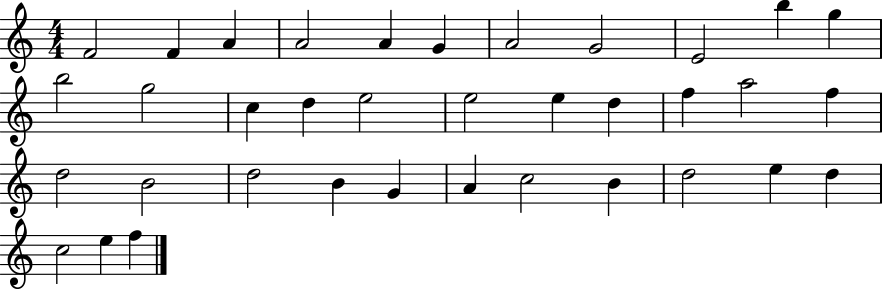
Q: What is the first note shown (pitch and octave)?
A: F4